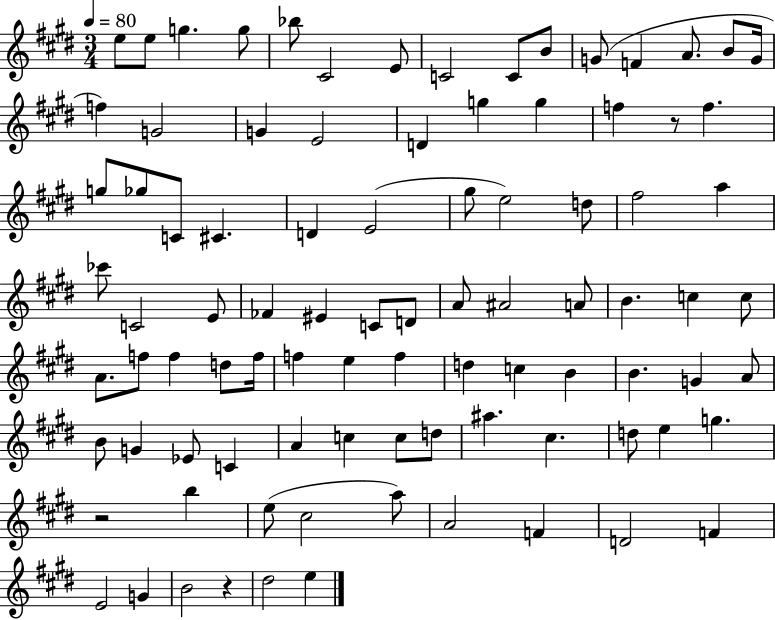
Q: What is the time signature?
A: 3/4